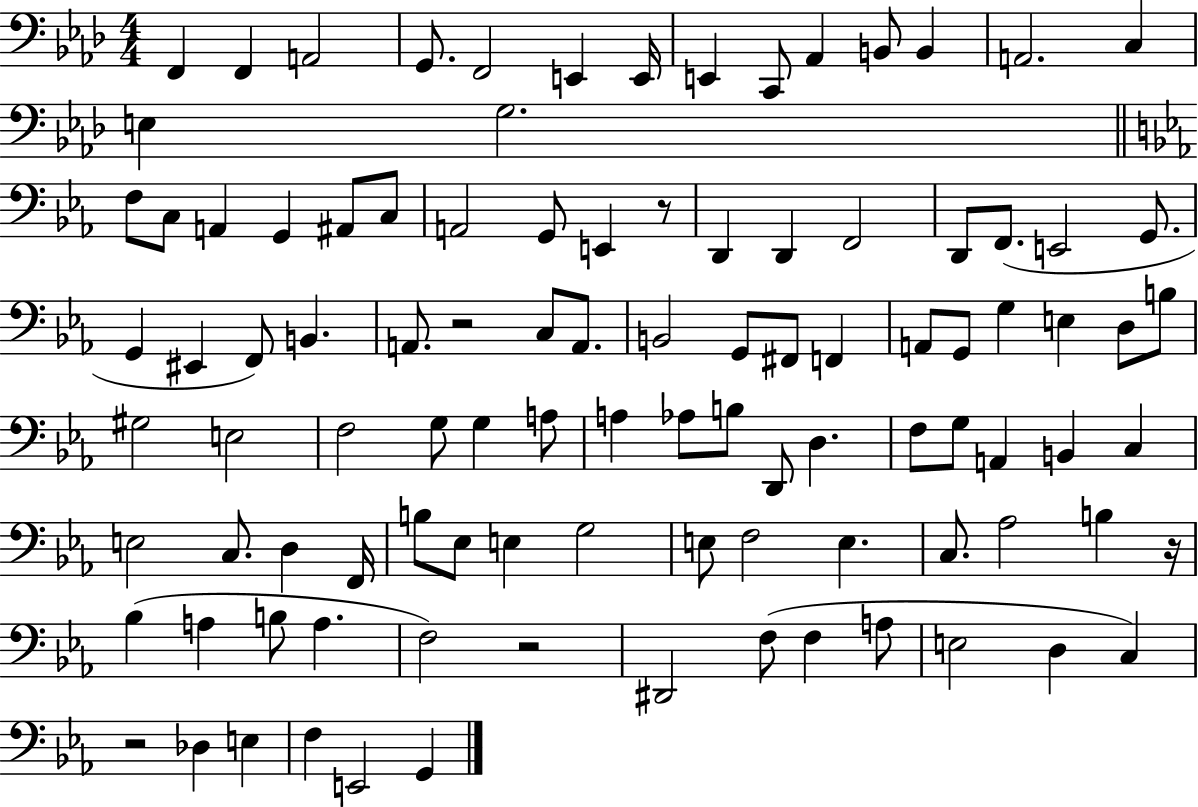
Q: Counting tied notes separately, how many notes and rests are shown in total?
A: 101